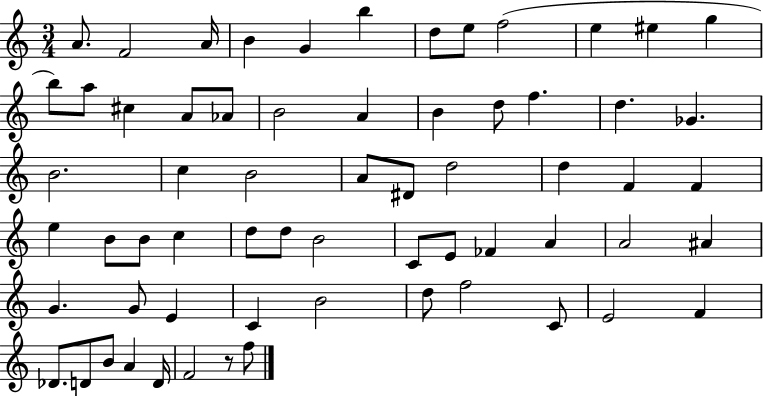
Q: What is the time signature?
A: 3/4